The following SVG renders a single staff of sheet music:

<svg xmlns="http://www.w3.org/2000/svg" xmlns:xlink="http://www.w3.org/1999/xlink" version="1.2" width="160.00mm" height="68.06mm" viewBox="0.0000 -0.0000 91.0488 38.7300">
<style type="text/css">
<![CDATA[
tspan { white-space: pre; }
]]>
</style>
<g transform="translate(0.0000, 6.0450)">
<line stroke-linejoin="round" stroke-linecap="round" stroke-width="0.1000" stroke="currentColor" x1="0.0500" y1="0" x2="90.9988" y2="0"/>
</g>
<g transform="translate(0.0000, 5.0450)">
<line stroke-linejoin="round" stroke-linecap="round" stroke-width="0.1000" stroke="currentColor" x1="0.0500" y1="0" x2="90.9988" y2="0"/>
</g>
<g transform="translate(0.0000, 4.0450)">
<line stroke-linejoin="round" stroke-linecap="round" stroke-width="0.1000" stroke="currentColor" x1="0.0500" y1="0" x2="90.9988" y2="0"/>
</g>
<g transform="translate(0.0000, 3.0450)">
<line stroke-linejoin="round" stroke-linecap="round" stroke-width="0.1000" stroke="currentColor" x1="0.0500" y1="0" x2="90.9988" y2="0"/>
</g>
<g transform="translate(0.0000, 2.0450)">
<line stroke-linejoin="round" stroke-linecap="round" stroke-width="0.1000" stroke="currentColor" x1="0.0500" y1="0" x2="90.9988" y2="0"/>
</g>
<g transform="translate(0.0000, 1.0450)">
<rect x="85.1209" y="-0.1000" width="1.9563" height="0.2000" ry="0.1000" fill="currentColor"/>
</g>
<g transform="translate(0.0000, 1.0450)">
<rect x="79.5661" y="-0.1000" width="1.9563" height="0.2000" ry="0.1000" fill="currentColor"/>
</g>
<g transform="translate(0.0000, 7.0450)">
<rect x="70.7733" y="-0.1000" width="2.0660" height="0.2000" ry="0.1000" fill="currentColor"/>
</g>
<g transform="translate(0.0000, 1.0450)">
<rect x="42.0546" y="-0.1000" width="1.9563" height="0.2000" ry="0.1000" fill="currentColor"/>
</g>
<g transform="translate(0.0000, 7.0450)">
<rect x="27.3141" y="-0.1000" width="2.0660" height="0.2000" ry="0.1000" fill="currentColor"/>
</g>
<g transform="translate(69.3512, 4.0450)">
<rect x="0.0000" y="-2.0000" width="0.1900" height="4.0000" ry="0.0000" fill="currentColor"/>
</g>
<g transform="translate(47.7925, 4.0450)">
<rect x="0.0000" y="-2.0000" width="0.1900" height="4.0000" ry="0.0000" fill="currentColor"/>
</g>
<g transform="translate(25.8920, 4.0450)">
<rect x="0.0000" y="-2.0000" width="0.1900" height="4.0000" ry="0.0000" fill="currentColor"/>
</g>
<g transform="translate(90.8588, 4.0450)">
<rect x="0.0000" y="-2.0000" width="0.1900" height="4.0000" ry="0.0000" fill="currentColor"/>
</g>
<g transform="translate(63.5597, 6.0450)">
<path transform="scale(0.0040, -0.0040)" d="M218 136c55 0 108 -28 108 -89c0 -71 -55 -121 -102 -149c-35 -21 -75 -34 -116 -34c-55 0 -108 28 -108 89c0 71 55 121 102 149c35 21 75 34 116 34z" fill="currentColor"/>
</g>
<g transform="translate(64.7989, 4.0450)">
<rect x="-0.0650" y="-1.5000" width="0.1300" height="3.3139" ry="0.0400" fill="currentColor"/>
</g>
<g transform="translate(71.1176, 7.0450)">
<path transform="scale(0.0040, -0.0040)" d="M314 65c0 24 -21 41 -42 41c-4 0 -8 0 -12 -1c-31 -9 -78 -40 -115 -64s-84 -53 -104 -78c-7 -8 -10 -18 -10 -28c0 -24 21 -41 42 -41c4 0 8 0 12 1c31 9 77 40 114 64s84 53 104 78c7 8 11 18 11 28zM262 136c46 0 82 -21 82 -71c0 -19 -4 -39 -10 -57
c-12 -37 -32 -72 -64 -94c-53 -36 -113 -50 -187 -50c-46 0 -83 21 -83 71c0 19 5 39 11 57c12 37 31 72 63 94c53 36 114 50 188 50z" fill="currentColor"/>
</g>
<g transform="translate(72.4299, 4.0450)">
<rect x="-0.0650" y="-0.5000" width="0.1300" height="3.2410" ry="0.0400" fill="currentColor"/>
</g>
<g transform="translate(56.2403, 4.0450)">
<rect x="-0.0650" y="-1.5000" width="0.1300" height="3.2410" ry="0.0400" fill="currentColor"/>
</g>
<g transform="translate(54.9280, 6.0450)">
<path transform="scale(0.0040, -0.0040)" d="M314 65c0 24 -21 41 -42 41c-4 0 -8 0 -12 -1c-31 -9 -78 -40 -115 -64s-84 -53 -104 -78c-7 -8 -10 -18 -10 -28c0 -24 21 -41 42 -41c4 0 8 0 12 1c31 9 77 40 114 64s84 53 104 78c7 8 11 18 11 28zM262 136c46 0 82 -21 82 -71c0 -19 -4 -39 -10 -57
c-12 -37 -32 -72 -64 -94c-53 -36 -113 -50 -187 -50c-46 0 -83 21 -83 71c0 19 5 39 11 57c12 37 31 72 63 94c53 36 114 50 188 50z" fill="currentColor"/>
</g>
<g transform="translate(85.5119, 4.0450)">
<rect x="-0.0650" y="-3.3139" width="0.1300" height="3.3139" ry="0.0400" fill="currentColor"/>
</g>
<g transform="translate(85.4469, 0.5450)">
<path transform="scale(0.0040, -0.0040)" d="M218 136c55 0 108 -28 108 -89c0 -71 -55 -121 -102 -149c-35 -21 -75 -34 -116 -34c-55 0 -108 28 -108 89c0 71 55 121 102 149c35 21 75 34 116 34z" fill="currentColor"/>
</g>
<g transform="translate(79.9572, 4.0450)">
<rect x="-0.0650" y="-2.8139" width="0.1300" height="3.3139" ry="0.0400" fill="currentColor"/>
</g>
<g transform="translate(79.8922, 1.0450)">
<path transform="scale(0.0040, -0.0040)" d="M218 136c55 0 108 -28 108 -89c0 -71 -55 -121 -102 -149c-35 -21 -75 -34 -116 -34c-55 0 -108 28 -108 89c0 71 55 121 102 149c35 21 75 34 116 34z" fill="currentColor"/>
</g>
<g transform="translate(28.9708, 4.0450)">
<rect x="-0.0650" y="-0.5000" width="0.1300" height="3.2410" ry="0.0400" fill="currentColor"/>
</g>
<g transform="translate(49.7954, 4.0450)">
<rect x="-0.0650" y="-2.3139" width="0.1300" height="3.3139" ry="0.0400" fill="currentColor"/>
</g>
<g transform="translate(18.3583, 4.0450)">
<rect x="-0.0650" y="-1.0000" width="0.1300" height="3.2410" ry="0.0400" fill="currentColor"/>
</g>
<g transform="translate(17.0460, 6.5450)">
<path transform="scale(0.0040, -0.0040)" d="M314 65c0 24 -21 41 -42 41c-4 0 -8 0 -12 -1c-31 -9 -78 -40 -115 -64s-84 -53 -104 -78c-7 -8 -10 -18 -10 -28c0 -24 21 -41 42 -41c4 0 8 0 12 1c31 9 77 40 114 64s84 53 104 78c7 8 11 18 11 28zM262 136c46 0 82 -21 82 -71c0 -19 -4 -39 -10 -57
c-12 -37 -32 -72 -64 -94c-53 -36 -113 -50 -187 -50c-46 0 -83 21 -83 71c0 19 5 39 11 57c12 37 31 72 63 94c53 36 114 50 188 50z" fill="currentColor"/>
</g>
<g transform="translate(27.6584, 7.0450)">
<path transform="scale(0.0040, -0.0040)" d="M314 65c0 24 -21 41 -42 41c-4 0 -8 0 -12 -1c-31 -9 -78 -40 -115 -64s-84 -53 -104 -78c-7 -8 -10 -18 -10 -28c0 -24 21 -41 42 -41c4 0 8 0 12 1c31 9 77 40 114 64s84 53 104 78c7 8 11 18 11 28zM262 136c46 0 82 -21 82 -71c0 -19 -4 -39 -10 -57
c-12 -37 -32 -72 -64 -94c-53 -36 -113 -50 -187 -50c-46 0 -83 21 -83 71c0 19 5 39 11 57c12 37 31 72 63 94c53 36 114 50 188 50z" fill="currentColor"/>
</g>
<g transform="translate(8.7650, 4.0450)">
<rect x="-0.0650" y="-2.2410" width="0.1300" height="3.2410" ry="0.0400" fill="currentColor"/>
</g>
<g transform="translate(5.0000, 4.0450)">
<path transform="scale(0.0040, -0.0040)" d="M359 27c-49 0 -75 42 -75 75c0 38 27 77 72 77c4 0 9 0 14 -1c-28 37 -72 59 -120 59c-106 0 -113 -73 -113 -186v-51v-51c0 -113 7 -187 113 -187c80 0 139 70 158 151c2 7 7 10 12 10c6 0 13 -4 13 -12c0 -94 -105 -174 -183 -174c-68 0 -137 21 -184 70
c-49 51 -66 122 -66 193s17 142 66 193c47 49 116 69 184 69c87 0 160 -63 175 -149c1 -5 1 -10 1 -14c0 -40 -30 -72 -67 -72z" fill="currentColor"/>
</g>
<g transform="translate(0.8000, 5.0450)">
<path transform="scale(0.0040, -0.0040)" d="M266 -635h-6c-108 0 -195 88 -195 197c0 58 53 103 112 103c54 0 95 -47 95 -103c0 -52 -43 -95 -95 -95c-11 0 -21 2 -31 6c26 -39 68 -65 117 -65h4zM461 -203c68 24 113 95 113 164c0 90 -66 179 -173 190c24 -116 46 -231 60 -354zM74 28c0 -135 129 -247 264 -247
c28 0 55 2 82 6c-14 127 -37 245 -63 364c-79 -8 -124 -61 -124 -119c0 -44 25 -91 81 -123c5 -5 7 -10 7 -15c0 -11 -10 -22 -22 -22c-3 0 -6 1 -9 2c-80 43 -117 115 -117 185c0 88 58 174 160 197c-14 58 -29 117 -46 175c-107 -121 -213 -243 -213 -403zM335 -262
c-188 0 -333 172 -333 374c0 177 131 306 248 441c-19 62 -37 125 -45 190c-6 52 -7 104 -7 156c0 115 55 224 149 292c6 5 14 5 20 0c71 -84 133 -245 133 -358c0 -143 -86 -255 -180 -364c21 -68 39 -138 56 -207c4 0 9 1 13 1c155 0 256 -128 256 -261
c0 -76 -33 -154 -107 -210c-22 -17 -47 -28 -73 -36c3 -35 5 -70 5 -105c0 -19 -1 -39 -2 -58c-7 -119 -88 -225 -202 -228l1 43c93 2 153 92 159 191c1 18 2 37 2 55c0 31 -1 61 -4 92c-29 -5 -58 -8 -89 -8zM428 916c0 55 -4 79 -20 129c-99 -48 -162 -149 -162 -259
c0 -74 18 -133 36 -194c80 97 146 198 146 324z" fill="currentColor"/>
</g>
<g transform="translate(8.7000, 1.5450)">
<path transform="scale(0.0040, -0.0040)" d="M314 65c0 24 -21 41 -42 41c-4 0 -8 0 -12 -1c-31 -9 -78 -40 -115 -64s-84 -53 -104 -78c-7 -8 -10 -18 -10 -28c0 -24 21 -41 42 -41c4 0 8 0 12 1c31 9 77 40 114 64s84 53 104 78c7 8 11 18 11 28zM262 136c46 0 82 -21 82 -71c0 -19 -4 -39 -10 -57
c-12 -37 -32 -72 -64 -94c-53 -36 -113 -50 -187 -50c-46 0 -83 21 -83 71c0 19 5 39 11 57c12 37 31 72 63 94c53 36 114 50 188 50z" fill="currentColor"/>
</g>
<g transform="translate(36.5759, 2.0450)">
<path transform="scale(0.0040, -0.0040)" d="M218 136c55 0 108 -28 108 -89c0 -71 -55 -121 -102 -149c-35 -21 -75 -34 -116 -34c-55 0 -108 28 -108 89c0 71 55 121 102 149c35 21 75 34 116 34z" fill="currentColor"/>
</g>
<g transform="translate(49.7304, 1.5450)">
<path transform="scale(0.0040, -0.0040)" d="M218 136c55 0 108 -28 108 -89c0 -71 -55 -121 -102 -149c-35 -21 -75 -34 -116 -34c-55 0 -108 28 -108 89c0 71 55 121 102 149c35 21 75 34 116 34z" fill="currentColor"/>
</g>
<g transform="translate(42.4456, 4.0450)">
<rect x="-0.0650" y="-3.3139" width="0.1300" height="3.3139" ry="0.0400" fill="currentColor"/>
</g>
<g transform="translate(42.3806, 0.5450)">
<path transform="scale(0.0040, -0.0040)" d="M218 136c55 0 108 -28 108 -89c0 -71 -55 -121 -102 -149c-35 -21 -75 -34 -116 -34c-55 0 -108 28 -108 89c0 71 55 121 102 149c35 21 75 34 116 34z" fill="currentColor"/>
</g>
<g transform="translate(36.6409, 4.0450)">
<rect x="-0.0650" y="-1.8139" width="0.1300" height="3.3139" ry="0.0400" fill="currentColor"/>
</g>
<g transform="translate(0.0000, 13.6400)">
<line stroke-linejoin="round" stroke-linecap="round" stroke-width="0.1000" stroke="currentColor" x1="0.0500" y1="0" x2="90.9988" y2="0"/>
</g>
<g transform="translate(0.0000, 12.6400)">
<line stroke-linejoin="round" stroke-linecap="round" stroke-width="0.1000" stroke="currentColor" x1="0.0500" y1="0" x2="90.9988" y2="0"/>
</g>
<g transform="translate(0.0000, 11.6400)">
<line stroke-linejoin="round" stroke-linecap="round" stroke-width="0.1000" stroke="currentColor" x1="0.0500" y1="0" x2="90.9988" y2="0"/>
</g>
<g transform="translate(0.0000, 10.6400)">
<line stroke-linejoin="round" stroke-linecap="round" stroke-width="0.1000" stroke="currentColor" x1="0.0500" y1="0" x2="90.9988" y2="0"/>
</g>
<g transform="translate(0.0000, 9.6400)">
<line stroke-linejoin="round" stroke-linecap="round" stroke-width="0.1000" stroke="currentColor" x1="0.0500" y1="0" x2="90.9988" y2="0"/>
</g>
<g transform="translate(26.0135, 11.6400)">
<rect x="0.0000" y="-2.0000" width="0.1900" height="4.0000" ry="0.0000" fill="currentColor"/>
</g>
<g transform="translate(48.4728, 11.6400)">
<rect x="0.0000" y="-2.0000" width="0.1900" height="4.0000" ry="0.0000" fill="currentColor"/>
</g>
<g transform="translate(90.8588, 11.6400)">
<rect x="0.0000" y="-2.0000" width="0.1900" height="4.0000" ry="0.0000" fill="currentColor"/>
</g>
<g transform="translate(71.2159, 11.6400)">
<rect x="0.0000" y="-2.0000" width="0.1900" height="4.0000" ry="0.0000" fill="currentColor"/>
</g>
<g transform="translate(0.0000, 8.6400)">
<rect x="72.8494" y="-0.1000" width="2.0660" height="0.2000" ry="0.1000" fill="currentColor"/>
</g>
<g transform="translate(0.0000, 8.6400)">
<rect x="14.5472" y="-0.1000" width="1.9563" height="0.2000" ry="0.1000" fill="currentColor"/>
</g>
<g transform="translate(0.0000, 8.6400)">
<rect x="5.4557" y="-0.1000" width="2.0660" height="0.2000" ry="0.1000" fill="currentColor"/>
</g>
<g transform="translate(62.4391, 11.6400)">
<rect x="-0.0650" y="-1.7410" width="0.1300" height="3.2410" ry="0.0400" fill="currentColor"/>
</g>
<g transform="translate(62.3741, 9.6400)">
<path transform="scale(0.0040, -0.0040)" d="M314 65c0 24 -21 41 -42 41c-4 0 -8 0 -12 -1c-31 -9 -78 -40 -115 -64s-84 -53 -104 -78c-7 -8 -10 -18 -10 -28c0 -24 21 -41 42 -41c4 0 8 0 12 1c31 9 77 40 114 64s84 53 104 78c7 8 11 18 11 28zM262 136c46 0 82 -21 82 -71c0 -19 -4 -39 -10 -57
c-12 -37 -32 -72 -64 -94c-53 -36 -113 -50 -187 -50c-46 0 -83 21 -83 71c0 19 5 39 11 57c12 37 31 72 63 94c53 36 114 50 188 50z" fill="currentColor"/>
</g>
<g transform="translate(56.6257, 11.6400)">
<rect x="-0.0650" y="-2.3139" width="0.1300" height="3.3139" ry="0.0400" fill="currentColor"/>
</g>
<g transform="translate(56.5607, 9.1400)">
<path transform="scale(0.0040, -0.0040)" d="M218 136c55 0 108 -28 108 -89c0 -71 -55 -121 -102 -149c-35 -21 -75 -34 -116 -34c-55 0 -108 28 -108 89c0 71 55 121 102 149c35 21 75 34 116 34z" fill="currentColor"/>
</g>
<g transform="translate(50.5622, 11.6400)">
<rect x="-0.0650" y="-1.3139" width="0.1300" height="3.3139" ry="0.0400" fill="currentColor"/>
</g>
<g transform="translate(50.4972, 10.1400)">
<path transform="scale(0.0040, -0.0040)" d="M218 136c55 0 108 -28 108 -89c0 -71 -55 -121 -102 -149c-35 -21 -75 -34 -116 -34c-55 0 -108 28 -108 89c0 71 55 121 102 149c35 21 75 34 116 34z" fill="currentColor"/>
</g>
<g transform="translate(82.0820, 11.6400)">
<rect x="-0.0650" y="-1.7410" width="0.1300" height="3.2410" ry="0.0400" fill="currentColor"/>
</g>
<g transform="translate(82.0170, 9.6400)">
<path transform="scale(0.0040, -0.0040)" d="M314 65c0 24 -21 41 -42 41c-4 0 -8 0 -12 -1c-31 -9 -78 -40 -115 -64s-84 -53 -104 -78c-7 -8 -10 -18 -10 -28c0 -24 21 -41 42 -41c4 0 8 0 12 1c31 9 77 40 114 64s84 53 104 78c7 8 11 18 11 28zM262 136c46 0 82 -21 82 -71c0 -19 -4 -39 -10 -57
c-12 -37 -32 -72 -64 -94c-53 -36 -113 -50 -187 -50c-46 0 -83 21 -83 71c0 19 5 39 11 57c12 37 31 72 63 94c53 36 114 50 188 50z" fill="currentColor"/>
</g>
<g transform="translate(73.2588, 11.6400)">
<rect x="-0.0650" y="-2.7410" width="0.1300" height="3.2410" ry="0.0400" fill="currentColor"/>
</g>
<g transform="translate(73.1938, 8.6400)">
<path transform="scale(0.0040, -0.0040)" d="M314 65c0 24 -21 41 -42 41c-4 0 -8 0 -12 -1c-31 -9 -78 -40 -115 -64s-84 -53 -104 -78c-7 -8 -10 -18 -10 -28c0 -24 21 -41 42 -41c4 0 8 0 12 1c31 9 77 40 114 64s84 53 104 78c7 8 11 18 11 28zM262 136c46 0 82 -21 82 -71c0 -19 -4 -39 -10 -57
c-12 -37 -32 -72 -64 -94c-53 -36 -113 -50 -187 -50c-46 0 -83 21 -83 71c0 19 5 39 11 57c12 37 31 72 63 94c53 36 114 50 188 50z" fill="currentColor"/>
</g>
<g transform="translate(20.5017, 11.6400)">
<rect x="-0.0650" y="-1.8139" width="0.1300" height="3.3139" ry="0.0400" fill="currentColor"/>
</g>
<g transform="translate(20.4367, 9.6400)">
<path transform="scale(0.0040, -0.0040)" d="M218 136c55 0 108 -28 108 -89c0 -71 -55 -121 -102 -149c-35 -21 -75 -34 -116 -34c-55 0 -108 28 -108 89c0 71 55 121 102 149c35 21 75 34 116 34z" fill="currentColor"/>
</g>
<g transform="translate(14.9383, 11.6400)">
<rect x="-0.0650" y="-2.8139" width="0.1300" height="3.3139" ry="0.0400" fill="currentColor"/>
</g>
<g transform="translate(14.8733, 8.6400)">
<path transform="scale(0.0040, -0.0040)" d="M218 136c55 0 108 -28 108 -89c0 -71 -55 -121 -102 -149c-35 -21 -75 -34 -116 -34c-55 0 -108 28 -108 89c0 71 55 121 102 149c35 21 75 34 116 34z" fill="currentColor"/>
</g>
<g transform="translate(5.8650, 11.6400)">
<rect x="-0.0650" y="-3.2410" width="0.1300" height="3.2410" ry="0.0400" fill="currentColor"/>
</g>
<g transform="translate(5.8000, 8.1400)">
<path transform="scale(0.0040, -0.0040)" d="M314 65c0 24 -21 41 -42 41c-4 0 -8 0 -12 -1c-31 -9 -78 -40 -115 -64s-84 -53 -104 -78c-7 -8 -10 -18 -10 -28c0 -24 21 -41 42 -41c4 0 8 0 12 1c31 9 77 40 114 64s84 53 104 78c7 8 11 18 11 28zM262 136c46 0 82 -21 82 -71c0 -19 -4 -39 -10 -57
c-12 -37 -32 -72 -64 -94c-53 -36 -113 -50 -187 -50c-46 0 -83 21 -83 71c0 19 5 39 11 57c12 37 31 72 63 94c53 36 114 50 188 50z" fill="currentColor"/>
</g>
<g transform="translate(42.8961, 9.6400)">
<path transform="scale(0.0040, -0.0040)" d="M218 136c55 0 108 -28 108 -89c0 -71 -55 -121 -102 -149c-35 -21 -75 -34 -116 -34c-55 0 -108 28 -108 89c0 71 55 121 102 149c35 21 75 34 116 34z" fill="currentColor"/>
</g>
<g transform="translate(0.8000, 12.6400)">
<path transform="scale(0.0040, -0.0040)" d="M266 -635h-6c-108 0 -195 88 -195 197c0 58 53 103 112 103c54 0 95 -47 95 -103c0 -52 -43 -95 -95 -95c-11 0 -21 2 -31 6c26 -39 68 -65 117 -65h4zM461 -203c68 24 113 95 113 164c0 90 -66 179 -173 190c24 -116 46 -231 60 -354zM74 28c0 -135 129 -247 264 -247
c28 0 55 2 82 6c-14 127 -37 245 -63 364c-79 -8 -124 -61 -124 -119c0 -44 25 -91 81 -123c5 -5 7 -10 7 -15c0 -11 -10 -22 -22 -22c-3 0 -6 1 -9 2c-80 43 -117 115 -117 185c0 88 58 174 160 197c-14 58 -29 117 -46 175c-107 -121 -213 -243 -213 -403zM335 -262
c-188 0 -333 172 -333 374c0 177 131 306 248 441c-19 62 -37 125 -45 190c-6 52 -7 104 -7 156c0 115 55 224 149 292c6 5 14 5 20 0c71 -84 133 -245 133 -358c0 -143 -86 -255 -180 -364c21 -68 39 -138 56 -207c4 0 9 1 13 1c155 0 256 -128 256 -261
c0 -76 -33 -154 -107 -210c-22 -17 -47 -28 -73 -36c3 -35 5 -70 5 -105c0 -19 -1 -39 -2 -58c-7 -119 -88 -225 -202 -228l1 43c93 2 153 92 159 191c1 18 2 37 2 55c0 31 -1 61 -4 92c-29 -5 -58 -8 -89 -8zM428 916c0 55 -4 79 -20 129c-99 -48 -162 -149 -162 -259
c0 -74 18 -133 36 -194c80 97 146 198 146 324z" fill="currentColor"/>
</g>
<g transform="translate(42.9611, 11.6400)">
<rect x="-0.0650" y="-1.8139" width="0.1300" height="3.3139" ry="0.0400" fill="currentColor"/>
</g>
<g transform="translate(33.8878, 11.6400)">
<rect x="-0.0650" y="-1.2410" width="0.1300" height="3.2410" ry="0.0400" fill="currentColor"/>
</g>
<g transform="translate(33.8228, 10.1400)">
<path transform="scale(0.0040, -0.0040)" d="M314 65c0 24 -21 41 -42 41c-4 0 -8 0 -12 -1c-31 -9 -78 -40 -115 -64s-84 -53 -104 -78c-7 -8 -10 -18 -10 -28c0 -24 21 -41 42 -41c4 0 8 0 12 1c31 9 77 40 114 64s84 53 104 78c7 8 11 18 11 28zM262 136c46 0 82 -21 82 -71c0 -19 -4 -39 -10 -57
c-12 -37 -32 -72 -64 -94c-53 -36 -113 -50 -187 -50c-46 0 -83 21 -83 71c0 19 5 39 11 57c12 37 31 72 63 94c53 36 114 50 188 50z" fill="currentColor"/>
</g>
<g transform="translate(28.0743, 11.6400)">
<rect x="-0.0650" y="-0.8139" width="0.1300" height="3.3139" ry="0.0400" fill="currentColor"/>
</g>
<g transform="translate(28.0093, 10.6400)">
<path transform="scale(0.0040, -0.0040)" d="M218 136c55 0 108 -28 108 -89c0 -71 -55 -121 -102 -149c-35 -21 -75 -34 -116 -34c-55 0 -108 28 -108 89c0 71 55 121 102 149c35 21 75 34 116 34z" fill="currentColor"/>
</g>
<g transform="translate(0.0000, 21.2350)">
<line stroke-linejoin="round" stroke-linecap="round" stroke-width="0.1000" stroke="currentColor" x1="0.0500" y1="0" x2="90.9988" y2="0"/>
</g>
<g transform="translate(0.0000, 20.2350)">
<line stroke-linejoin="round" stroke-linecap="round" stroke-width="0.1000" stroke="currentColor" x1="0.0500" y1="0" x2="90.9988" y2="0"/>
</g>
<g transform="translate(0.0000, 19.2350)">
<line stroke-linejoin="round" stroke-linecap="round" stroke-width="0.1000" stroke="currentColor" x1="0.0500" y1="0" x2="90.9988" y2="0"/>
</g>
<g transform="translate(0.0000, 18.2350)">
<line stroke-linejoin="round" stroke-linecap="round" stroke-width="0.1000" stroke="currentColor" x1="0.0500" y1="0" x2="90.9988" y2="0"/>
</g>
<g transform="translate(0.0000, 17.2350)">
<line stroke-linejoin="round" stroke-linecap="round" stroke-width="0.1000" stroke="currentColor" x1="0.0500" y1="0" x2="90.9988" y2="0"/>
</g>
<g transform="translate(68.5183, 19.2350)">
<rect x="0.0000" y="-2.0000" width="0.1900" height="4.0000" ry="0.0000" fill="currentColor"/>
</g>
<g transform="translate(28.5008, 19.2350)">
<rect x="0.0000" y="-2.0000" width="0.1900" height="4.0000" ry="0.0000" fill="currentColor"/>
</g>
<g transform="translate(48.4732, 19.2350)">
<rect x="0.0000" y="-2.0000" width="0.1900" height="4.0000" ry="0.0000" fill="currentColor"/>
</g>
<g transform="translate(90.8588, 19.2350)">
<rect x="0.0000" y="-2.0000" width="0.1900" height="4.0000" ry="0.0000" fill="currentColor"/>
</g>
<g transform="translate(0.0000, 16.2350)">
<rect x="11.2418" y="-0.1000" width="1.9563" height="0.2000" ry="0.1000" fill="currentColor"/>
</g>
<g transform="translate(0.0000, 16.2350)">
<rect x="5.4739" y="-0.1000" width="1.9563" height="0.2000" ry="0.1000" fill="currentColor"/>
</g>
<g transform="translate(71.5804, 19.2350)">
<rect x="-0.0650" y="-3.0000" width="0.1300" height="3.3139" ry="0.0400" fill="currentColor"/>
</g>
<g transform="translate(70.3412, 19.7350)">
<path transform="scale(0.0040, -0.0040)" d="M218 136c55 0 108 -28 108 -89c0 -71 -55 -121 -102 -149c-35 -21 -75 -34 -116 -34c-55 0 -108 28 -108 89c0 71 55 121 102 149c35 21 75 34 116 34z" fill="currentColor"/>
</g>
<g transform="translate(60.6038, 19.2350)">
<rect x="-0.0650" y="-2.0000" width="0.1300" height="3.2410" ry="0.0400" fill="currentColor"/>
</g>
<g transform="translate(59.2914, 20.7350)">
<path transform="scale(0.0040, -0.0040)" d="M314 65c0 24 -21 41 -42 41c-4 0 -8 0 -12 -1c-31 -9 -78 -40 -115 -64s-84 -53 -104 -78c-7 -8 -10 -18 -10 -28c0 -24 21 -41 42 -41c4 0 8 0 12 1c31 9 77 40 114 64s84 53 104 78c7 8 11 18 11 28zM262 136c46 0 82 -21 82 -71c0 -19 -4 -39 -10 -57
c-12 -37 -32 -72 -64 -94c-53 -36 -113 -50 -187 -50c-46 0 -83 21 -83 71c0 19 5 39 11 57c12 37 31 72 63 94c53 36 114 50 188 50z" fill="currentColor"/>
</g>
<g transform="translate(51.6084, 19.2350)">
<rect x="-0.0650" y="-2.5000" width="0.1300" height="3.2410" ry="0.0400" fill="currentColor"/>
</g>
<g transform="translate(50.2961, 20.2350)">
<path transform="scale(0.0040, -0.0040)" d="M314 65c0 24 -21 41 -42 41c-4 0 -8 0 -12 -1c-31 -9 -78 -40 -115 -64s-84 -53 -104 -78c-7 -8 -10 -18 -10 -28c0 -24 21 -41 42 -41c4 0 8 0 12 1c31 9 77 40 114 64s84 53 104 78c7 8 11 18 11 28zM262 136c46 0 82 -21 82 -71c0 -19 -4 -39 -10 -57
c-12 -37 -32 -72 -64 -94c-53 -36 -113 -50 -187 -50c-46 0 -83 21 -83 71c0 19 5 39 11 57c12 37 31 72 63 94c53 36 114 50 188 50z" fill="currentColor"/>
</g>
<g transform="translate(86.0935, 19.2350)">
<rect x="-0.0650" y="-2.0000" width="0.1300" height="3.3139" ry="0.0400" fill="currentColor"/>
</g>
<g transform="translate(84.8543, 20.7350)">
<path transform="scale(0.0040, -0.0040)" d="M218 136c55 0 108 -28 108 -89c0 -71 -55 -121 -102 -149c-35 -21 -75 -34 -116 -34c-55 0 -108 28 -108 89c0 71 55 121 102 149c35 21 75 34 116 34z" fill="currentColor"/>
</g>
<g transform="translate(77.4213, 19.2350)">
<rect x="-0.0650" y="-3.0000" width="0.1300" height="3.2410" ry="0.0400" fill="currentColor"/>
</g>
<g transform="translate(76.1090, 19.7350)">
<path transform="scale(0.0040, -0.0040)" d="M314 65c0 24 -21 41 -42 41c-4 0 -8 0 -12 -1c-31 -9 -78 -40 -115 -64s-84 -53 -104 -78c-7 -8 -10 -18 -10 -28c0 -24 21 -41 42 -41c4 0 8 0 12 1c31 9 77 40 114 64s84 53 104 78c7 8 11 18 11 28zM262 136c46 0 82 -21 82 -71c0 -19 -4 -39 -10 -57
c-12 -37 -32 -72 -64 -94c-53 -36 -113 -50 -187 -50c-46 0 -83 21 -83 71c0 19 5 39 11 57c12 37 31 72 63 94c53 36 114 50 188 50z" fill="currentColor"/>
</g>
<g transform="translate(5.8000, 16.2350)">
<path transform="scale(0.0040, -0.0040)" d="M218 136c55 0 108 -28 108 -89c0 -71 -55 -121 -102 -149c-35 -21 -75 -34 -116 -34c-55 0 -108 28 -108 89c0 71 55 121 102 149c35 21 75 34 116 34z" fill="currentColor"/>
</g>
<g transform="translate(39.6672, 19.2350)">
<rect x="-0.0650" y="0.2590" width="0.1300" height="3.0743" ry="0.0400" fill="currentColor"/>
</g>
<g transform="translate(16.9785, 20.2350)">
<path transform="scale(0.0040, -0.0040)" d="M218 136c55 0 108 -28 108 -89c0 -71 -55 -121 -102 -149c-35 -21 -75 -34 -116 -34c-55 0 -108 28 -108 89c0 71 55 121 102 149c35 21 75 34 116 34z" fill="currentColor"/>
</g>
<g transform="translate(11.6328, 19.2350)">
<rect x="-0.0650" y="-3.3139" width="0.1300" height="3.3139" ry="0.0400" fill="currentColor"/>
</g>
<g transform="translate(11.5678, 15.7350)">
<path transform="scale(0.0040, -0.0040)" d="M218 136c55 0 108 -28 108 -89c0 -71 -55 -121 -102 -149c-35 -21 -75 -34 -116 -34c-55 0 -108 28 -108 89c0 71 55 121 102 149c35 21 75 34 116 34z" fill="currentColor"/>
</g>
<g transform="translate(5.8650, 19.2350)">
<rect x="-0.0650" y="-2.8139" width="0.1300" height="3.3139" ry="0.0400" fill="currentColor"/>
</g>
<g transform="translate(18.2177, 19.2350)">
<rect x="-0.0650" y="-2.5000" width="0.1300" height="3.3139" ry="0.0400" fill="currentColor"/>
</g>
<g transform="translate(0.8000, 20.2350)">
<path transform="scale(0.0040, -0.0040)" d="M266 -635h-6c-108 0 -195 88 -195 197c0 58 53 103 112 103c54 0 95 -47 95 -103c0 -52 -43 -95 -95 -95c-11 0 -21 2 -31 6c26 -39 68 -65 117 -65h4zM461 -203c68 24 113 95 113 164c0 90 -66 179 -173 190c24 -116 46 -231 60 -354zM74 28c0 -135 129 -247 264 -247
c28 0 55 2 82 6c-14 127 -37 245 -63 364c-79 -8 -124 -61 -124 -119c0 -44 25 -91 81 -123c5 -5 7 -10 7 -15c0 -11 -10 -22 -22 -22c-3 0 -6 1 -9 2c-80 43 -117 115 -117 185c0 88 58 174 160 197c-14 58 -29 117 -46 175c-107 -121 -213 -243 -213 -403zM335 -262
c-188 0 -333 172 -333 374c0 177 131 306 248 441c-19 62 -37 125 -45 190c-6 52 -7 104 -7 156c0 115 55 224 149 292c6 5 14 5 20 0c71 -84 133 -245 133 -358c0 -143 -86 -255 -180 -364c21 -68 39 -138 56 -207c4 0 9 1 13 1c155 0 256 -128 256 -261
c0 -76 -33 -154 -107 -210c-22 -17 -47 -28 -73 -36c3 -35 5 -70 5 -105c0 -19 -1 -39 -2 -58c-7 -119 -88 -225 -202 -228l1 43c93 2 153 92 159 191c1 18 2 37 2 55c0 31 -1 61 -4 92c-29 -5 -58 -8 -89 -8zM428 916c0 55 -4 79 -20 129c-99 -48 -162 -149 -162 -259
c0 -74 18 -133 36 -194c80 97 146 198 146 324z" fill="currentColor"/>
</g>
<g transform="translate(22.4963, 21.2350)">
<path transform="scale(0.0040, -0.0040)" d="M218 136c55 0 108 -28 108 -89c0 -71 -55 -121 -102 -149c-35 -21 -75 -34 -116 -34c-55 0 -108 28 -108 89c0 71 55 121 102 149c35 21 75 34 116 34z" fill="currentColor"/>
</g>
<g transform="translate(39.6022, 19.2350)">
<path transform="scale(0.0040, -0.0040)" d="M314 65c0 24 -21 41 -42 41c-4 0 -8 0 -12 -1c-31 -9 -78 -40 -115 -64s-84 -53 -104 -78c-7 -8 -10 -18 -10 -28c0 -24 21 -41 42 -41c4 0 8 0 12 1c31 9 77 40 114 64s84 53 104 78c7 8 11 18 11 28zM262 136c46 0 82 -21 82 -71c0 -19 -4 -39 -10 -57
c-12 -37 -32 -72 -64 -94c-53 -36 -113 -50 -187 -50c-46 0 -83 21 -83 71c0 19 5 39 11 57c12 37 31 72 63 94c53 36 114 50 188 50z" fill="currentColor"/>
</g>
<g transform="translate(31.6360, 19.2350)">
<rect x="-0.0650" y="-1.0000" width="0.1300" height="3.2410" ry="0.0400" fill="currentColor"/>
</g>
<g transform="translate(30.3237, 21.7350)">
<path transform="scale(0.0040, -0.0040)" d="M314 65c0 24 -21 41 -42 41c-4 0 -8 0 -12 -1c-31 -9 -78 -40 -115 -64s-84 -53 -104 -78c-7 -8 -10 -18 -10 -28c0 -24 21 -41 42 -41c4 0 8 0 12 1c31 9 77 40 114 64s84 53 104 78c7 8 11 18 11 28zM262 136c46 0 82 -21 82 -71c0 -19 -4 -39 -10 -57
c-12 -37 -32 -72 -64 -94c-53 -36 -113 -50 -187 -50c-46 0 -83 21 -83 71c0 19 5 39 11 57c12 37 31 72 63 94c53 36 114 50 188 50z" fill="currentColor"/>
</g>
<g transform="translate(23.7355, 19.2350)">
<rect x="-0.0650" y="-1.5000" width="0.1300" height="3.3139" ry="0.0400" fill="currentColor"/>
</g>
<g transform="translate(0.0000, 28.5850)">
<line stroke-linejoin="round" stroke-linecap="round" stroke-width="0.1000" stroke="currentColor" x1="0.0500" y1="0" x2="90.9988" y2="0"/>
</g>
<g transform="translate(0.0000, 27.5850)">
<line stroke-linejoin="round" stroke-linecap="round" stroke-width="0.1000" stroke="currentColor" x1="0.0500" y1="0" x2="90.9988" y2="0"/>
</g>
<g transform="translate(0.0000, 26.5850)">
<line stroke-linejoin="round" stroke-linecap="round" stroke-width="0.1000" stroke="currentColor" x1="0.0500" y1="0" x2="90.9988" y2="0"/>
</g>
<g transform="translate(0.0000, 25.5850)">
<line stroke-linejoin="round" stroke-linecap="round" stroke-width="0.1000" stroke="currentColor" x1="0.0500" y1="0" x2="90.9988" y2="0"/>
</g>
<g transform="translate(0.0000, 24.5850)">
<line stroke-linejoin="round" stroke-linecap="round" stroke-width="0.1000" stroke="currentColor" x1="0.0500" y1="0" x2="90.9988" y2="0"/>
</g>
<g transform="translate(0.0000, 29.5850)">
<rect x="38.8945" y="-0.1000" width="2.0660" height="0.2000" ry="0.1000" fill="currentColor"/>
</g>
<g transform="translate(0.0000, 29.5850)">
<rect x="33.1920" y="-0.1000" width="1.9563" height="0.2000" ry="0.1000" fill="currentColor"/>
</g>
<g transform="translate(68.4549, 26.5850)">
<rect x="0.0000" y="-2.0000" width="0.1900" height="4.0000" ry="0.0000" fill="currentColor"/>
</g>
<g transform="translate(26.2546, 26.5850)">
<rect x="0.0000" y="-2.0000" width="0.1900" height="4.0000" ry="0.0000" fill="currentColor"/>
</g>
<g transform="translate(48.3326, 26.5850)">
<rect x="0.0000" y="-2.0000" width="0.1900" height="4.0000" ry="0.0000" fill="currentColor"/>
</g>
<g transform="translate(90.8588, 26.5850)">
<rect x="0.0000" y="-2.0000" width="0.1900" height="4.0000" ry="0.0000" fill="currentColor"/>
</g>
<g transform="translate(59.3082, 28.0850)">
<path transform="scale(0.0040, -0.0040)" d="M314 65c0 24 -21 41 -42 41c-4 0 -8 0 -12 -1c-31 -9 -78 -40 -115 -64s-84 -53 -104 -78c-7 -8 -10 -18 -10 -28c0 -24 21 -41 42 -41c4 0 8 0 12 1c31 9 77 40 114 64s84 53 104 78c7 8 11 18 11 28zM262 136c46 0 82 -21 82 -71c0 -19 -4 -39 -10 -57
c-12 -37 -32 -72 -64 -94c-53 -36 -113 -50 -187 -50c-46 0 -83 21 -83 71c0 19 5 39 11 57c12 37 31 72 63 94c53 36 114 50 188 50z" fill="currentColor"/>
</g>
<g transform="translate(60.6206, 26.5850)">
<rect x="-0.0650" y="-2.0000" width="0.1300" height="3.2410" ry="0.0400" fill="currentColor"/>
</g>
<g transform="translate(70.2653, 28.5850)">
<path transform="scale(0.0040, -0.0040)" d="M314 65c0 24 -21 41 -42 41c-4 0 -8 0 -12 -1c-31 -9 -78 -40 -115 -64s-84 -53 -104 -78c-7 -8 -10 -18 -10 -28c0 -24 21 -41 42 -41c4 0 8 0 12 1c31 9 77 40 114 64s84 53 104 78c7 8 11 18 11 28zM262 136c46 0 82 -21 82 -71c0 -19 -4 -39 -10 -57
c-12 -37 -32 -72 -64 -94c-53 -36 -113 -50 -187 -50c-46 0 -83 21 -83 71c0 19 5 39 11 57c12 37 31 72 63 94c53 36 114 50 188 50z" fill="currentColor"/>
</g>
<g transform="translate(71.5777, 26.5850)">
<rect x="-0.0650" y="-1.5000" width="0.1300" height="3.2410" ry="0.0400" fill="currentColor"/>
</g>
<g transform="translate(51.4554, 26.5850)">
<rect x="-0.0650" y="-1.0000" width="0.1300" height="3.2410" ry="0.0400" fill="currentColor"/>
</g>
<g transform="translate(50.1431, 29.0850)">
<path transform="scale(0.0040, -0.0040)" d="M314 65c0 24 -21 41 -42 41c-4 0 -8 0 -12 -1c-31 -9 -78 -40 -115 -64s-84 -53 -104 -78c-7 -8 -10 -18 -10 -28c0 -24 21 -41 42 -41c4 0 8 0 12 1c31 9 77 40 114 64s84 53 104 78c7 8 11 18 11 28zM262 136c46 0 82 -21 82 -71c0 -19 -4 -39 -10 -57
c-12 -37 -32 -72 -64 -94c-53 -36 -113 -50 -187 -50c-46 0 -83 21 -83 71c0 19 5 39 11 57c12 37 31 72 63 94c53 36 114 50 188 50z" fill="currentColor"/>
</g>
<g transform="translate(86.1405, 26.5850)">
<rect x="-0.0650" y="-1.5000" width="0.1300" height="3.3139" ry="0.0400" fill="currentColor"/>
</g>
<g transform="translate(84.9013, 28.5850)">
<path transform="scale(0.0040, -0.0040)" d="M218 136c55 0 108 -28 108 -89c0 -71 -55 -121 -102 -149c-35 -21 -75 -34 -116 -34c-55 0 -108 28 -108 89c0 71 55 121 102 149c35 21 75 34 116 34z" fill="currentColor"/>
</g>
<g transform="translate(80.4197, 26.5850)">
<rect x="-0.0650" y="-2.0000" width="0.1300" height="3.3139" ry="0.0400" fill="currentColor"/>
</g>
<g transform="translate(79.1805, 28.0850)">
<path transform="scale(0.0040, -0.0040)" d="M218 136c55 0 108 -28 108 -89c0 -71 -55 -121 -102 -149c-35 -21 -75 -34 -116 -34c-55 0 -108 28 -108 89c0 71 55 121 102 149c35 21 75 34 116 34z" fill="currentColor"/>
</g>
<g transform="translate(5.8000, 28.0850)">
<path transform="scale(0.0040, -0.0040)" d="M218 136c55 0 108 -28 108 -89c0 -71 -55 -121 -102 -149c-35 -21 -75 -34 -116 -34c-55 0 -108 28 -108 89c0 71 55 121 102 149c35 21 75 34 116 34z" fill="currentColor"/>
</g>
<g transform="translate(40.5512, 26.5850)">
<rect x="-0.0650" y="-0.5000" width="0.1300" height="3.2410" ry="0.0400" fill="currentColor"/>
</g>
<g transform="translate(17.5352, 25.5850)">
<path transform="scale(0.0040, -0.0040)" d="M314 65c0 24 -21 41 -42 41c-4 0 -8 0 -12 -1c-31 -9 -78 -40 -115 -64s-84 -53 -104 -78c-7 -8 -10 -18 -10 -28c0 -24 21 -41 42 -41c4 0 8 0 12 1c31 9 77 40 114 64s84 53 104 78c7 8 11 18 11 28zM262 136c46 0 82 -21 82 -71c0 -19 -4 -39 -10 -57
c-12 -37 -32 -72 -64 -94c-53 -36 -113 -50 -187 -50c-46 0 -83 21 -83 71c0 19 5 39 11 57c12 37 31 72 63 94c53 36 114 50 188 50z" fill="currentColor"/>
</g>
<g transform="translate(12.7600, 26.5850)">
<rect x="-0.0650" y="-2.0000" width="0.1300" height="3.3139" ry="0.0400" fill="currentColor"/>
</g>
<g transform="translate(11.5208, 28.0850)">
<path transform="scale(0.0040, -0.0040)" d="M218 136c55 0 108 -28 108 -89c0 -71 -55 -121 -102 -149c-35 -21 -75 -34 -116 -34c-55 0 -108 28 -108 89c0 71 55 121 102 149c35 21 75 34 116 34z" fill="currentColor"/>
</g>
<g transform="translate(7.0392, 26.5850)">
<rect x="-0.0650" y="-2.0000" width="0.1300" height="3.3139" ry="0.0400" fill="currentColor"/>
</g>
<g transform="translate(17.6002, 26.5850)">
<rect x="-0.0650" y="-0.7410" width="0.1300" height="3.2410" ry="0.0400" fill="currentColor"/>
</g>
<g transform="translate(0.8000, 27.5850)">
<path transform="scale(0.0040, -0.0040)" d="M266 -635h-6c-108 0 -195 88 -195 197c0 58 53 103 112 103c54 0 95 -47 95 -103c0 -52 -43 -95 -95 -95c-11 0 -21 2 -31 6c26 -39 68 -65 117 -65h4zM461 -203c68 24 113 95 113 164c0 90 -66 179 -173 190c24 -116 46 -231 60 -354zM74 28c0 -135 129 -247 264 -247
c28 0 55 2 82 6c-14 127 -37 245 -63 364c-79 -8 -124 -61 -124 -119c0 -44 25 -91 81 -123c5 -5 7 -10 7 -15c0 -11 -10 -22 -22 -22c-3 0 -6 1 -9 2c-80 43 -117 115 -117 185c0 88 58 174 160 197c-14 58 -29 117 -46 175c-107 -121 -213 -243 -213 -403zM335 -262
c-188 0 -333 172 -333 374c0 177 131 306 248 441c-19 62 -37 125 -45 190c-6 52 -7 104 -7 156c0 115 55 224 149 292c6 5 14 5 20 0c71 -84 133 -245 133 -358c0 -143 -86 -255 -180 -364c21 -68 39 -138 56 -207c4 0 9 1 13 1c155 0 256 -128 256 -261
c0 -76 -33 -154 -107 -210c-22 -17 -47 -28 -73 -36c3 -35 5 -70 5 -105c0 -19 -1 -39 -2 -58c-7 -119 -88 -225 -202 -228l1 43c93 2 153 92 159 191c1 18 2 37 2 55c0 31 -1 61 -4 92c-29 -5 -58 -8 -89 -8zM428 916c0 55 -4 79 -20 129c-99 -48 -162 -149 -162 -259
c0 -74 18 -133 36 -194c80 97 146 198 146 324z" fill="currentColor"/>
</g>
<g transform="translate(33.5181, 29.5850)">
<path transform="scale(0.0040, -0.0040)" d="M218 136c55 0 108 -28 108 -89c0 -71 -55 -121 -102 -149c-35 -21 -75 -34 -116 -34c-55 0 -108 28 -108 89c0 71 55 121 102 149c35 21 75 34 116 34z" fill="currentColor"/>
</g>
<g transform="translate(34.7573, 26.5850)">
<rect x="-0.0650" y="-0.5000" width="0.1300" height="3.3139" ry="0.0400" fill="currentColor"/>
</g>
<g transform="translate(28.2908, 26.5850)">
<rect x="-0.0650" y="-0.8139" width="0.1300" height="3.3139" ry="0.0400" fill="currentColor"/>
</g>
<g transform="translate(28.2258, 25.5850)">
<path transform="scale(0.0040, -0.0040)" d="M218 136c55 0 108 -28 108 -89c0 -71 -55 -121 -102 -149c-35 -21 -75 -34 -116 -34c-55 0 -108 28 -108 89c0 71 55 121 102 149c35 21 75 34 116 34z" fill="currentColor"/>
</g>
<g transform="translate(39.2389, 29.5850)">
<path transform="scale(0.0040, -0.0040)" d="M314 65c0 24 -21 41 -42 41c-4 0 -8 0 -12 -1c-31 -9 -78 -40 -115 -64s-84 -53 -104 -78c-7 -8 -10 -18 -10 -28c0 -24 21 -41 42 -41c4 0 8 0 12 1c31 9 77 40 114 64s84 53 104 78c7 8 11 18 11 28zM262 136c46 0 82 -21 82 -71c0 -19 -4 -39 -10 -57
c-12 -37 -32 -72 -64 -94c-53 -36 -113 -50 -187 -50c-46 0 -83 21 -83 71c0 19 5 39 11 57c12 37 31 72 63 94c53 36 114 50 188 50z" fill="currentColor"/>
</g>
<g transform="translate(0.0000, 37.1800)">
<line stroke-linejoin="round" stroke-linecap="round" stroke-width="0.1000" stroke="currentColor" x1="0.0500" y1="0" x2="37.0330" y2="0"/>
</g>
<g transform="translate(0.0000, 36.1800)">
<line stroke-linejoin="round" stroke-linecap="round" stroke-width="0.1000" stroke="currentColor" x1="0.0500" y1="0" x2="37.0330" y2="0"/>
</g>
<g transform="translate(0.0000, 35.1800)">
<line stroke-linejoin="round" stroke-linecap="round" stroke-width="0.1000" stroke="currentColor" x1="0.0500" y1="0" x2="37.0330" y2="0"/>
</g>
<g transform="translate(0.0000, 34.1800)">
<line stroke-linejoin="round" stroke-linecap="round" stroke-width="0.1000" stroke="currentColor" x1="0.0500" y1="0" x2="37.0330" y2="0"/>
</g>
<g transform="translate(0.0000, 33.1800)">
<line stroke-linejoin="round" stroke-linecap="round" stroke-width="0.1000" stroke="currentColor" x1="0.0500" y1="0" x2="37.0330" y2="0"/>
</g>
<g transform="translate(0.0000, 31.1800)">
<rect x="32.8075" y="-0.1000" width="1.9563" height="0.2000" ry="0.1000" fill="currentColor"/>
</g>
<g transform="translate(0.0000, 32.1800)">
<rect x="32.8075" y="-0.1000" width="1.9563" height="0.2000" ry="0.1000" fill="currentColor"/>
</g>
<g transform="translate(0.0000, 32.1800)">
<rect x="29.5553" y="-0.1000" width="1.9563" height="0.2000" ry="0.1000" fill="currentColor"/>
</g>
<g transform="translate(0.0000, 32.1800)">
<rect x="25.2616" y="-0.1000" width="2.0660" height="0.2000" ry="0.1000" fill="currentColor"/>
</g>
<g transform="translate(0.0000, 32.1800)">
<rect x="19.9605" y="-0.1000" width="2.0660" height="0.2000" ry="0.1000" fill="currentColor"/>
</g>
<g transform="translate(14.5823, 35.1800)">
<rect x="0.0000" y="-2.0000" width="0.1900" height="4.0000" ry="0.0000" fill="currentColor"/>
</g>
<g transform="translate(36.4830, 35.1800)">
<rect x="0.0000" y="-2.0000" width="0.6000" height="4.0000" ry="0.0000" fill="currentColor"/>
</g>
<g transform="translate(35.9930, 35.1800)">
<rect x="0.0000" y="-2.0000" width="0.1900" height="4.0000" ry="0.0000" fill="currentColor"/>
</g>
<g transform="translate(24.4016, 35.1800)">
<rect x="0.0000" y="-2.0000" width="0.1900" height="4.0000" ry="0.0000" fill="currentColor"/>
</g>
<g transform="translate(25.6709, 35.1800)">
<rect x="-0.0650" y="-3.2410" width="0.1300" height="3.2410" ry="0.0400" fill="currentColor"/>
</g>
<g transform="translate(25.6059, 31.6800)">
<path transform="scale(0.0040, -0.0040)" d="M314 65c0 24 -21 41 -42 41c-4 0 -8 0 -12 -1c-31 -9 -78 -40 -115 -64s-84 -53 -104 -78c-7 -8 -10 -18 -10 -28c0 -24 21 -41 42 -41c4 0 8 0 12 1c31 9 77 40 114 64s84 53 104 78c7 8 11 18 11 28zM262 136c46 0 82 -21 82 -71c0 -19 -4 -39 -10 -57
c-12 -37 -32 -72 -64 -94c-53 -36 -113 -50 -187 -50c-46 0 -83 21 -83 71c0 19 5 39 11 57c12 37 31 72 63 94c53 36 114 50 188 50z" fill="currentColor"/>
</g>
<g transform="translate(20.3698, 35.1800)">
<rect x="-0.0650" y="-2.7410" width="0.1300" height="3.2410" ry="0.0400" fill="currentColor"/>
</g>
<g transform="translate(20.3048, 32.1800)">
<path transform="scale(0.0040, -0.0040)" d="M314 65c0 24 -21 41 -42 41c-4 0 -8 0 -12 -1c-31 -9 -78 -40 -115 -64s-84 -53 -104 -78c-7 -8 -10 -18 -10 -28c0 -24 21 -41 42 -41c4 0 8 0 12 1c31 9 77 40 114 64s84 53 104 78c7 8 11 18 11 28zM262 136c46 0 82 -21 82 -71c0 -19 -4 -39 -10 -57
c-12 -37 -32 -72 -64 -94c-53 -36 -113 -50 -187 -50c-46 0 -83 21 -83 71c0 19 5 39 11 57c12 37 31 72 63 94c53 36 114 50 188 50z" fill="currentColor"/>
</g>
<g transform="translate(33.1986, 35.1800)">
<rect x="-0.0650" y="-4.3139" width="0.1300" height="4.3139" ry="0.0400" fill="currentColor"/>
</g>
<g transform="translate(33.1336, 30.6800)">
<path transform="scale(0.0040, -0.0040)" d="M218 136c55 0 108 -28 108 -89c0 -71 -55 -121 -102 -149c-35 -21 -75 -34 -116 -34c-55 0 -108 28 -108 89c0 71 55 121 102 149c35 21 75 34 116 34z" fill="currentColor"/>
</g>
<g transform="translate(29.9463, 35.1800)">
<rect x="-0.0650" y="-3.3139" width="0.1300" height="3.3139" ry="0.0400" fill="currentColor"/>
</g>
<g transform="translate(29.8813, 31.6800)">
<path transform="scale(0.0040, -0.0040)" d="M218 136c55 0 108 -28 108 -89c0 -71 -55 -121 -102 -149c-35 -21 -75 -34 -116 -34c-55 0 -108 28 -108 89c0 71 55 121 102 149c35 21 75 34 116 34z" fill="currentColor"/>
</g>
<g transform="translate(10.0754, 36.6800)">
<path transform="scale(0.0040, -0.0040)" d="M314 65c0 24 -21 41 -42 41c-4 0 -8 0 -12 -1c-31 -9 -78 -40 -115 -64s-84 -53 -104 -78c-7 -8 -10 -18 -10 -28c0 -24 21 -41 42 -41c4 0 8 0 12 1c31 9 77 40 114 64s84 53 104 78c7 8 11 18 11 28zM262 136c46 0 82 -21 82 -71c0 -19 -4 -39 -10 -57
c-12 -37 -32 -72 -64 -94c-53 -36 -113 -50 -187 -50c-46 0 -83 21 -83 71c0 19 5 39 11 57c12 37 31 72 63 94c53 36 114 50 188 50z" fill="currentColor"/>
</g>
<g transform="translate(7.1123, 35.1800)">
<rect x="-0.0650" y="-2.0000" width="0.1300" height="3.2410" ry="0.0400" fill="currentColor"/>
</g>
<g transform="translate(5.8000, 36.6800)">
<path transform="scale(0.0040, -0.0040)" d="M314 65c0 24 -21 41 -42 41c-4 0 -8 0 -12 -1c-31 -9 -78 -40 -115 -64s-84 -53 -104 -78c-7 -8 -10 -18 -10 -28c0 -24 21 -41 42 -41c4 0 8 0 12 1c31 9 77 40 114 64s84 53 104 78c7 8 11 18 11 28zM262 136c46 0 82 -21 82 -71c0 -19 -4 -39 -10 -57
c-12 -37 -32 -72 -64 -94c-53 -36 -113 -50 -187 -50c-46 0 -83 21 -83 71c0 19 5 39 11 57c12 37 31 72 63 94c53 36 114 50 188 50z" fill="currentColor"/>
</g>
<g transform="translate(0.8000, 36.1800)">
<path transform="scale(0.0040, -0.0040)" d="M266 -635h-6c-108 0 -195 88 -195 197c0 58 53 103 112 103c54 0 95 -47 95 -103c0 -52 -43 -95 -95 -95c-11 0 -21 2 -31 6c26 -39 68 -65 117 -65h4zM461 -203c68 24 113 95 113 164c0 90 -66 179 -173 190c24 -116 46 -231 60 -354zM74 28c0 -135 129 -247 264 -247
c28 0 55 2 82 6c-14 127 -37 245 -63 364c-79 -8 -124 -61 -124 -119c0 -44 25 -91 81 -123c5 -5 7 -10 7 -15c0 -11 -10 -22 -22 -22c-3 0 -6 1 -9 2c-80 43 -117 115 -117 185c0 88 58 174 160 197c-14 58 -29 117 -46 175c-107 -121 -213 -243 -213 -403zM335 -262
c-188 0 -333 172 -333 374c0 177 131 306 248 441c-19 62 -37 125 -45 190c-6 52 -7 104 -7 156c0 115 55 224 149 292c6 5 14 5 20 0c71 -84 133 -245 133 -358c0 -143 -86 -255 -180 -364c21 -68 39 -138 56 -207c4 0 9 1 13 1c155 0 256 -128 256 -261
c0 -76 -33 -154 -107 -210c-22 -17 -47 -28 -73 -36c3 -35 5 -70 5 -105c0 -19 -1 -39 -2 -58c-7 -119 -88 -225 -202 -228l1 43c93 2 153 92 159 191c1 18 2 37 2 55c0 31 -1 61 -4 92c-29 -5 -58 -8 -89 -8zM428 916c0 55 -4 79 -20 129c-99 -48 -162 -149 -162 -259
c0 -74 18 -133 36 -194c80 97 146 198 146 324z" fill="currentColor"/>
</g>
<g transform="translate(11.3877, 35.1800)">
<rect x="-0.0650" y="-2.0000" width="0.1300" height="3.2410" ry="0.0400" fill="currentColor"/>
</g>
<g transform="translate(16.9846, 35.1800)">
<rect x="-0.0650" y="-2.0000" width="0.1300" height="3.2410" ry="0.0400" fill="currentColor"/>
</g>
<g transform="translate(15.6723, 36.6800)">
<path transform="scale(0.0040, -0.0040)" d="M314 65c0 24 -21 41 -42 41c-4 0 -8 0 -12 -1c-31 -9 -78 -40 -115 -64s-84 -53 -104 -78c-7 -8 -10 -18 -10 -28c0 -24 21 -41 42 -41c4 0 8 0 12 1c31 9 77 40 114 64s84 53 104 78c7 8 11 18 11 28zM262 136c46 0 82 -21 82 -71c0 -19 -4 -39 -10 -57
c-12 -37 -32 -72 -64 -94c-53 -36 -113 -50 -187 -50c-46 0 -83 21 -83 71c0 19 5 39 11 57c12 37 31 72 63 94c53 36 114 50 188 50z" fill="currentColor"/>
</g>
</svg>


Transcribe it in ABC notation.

X:1
T:
M:C
L:1/8
K:C
g4 D4 | C4 f2 b2 | g2 E4 E2 | C4 a2 b2 |
b4 a2 f2 | d2 e4 f2 | e2 g2 f4 | a4 f4 |
a2 b2 G2 E2 | D4 B4 | G4 F4 | A2 A4 F2 |
F2 F2 d4 | d2 C2 C4 | D4 F4 | E4 F2 E2 |
F4 F4 | F4 a4 | b4 b2 d'2 |]